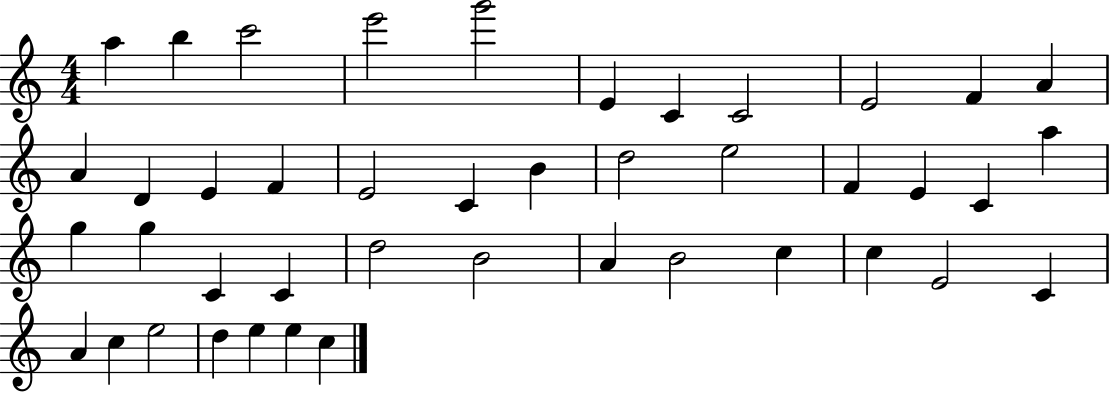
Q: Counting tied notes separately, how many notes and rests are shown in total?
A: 43